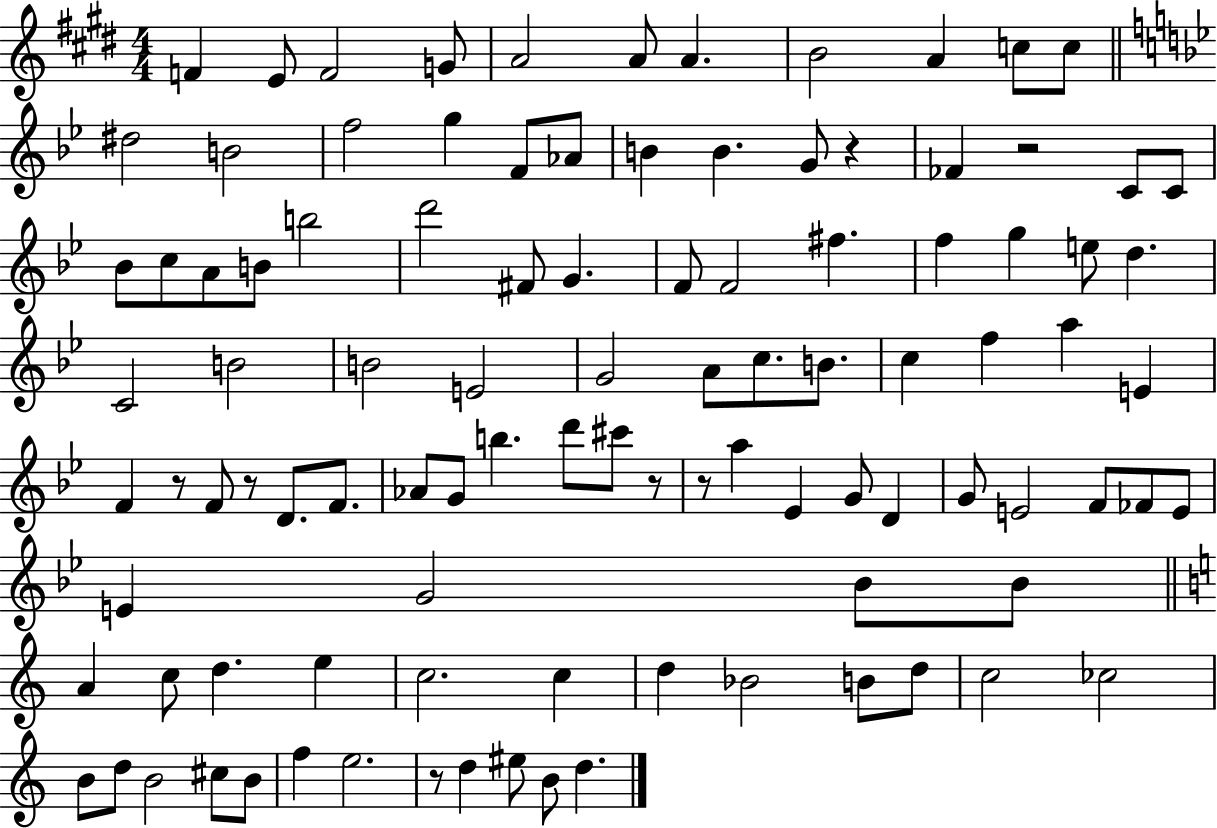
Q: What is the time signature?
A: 4/4